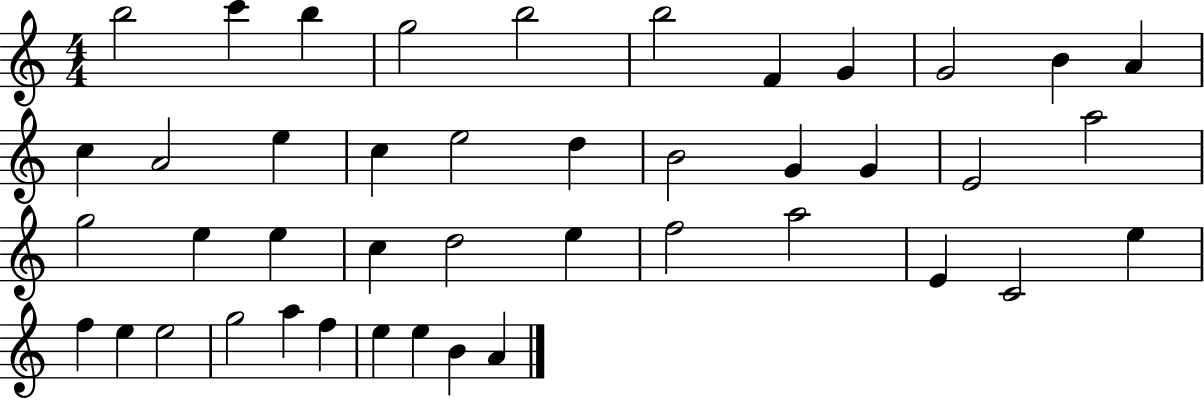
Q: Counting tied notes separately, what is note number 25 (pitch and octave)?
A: E5